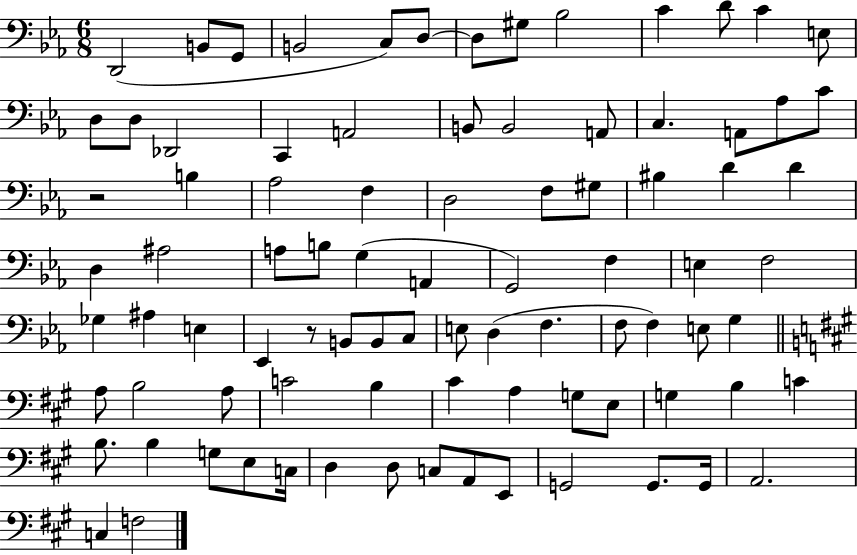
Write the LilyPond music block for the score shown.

{
  \clef bass
  \numericTimeSignature
  \time 6/8
  \key ees \major
  d,2( b,8 g,8 | b,2 c8) d8~ | d8 gis8 bes2 | c'4 d'8 c'4 e8 | \break d8 d8 des,2 | c,4 a,2 | b,8 b,2 a,8 | c4. a,8 aes8 c'8 | \break r2 b4 | aes2 f4 | d2 f8 gis8 | bis4 d'4 d'4 | \break d4 ais2 | a8 b8 g4( a,4 | g,2) f4 | e4 f2 | \break ges4 ais4 e4 | ees,4 r8 b,8 b,8 c8 | e8 d4( f4. | f8 f4) e8 g4 | \break \bar "||" \break \key a \major a8 b2 a8 | c'2 b4 | cis'4 a4 g8 e8 | g4 b4 c'4 | \break b8. b4 g8 e8 c16 | d4 d8 c8 a,8 e,8 | g,2 g,8. g,16 | a,2. | \break c4 f2 | \bar "|."
}